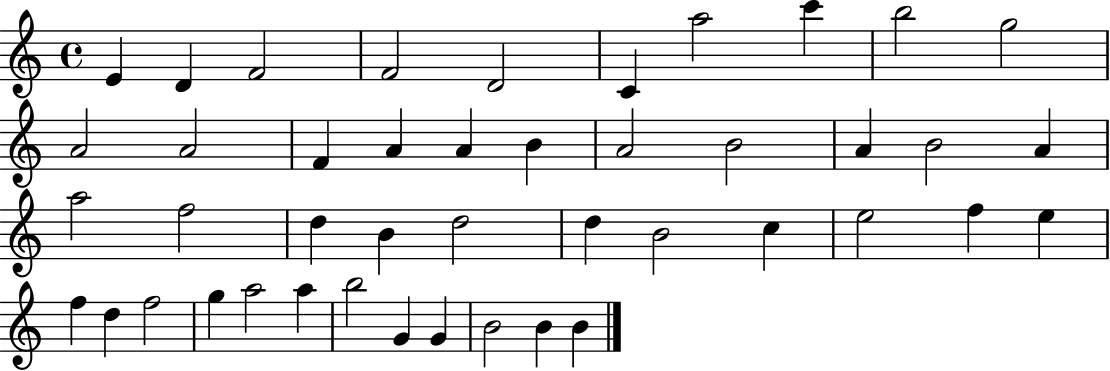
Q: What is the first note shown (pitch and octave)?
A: E4